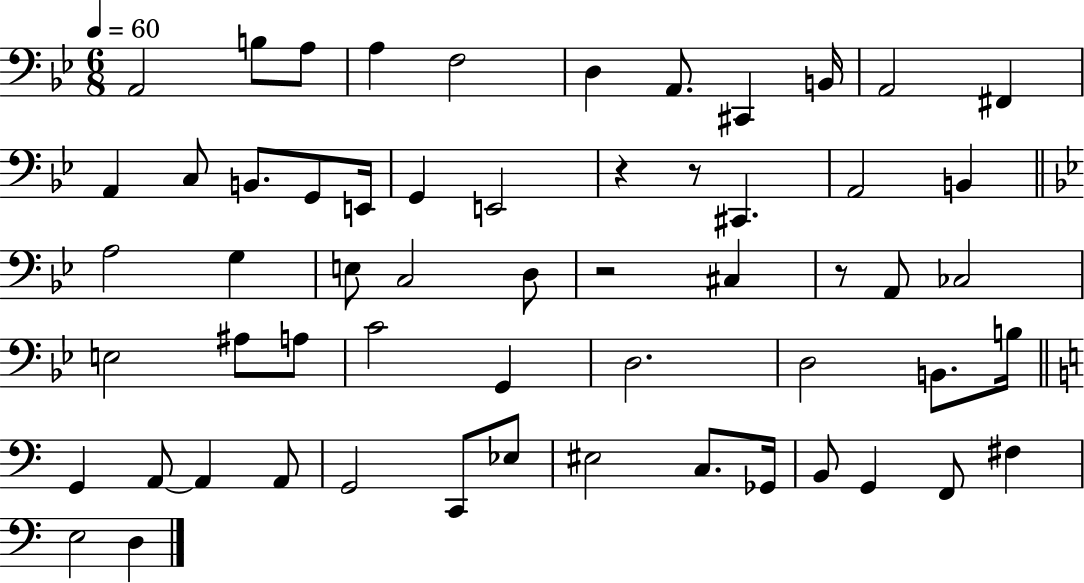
X:1
T:
M:6/8
L:1/8
Q:1/4=60
K:Bb clef=bass
A,,4 =B, A, | A,2 F,4 | D,2 A,,3/2 ^C,,2 =B,,/2 | A,,4 ^F,,2 |
A,,2 C, =B,,3/2 G,, =E,,/2 | G,,2 =E,,4 | z2 z ^C,,3 | A,,4 =B,,2 ||
K:Bb clef=bass
A,4 G,2 | =E, C,4 D, | z4 ^C,2 | z A,, _C,4 |
=E,4 ^A, =A, | C4 G,,2 | D,6 | D,4 =B,,3/2 =B,/2 ||
K:C clef=bass
G,,2 A,,- A,,2 A,, | G,,4 C,, _E, | ^E,4 C,3/2 _G,,/2 | B,, G,,2 F,, ^F,2 |
E,4 D,2 |]